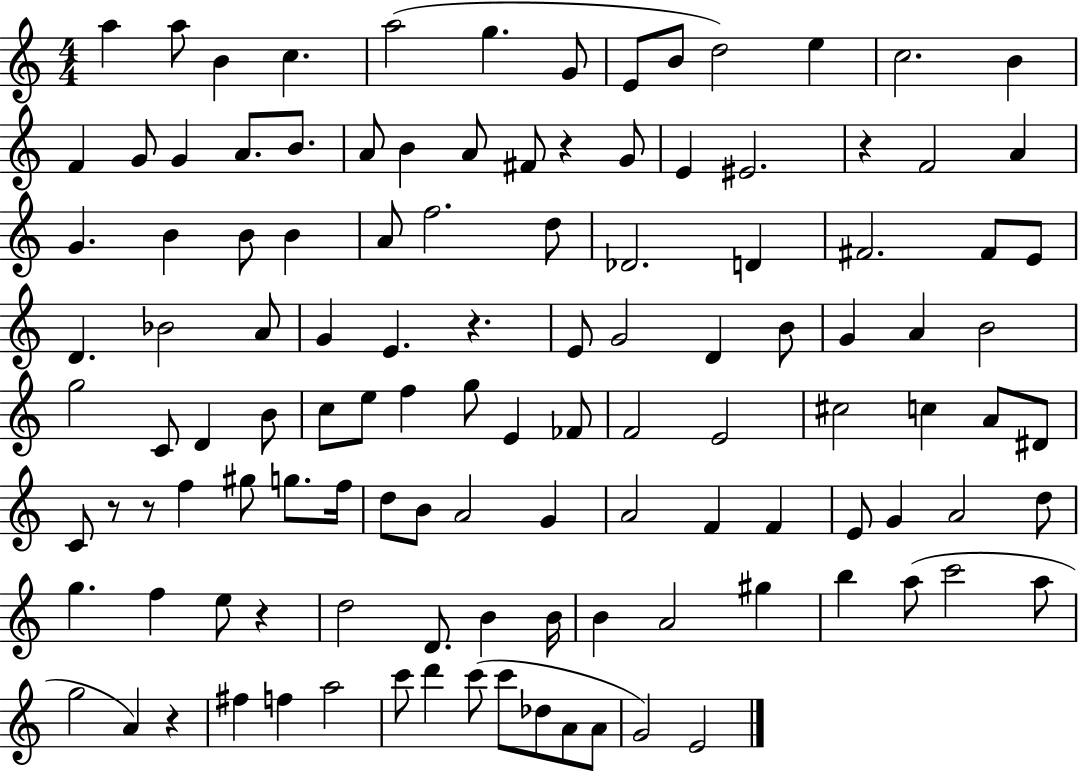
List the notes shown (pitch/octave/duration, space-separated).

A5/q A5/e B4/q C5/q. A5/h G5/q. G4/e E4/e B4/e D5/h E5/q C5/h. B4/q F4/q G4/e G4/q A4/e. B4/e. A4/e B4/q A4/e F#4/e R/q G4/e E4/q E#4/h. R/q F4/h A4/q G4/q. B4/q B4/e B4/q A4/e F5/h. D5/e Db4/h. D4/q F#4/h. F#4/e E4/e D4/q. Bb4/h A4/e G4/q E4/q. R/q. E4/e G4/h D4/q B4/e G4/q A4/q B4/h G5/h C4/e D4/q B4/e C5/e E5/e F5/q G5/e E4/q Fb4/e F4/h E4/h C#5/h C5/q A4/e D#4/e C4/e R/e R/e F5/q G#5/e G5/e. F5/s D5/e B4/e A4/h G4/q A4/h F4/q F4/q E4/e G4/q A4/h D5/e G5/q. F5/q E5/e R/q D5/h D4/e. B4/q B4/s B4/q A4/h G#5/q B5/q A5/e C6/h A5/e G5/h A4/q R/q F#5/q F5/q A5/h C6/e D6/q C6/e C6/e Db5/e A4/e A4/e G4/h E4/h